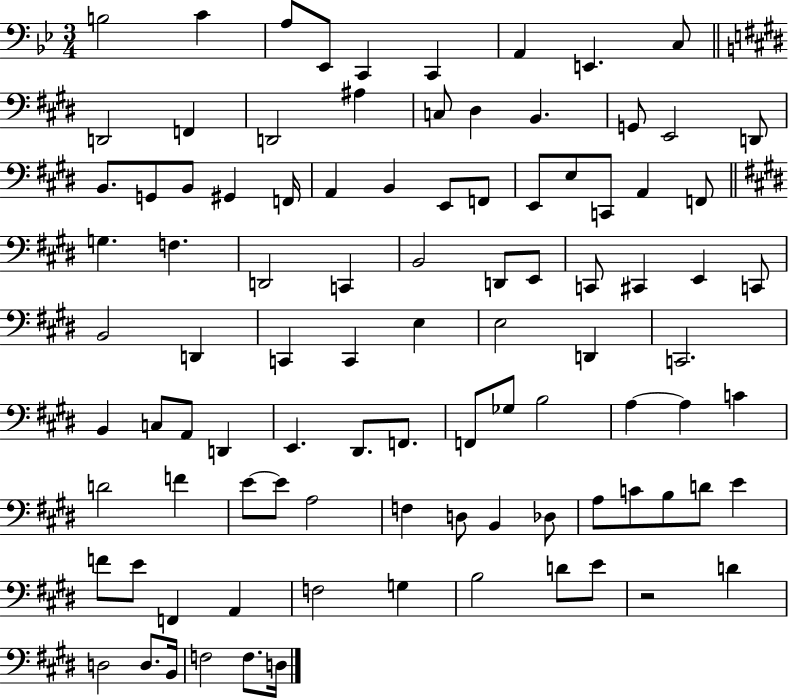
B3/h C4/q A3/e Eb2/e C2/q C2/q A2/q E2/q. C3/e D2/h F2/q D2/h A#3/q C3/e D#3/q B2/q. G2/e E2/h D2/e B2/e. G2/e B2/e G#2/q F2/s A2/q B2/q E2/e F2/e E2/e E3/e C2/e A2/q F2/e G3/q. F3/q. D2/h C2/q B2/h D2/e E2/e C2/e C#2/q E2/q C2/e B2/h D2/q C2/q C2/q E3/q E3/h D2/q C2/h. B2/q C3/e A2/e D2/q E2/q. D#2/e. F2/e. F2/e Gb3/e B3/h A3/q A3/q C4/q D4/h F4/q E4/e E4/e A3/h F3/q D3/e B2/q Db3/e A3/e C4/e B3/e D4/e E4/q F4/e E4/e F2/q A2/q F3/h G3/q B3/h D4/e E4/e R/h D4/q D3/h D3/e. B2/s F3/h F3/e. D3/s